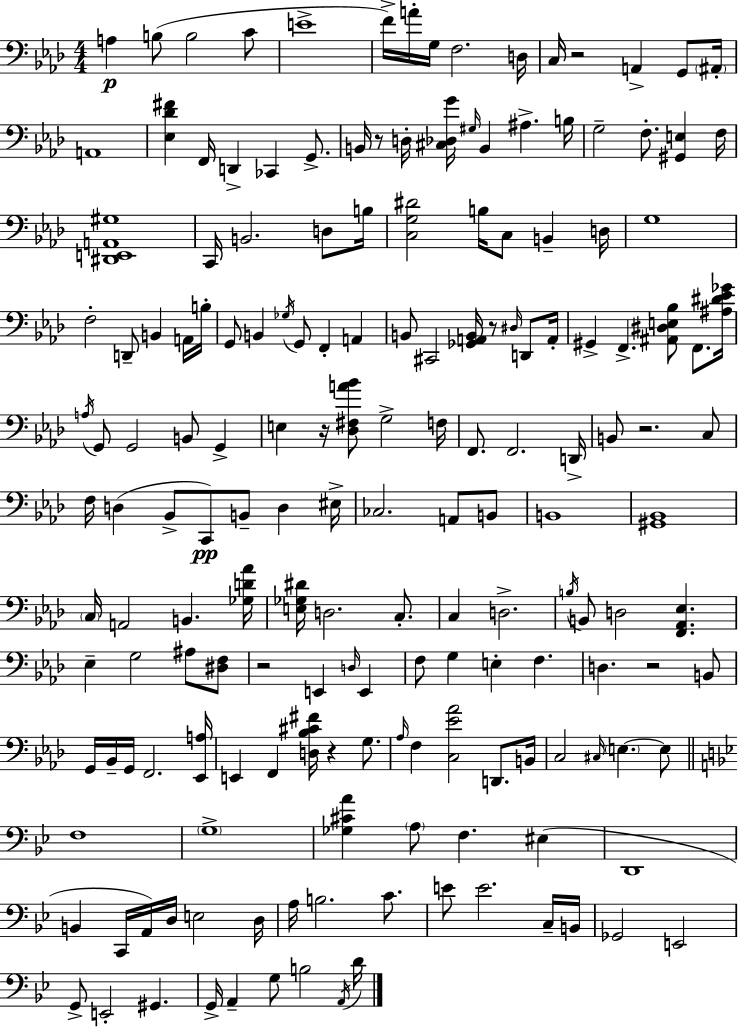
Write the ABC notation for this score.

X:1
T:
M:4/4
L:1/8
K:Ab clef=bass
!p!=A,2 (=B, =B,4 C | !accent!=E8 | !accent!F/2) .=A/2 G,/2 F,6 =D,/2 | C,/2 z4 !accent!=A,,2 G,, .^A,,/2 |
=A,,8 | [E,D^F]2 =F,,/2 !accent!=D,,2 _C,,2 !accent!G,,3/2 | =B,,/2 z .=D,/2 [^C,_D,G]/2 {^G,/2} =B,,2 !accent!^A,3 =B,/2 | !tenuto!G,4 .F,3/2 [^G,,=E,]2 F,/2 |
[^D,,=E,,=A,,^G,]8 | C,,/2 =B,,6 =D, =B,/2 | [C,G,^D]4 =B,/2 C, !tenuto!=B,,2 =D,/2 | G,8 |
.F,4 !tenuto!=D,, =B,,2 =A,,/2 .=B,/2 | G,, =B,,2 {/_G,/2} =G,, .F,,2 =A,,2 | =B,, ^C,,4 [_G,,=A,,=B,,]/2 z {^D,/2} =D,, .=A,,/2 | !accent!^G,,2 !accent!F,,3 [^A,,^D,=E,B,] F,,3/2 [^A,^D_E_G]/2 |
{/=A,/2} G,, G,,4 =B,, !accent!G,,2 | =E,2 z/2 [D,^F,=AB] !accent!G,4 =F,/2 | F,,3/2 F,,6 !accent!=D,,/2 | =B,, z6 C, |
F,/2 (=D,2 !accent!B,, !pp!C,,) !tenuto!=B,, =D,2 !accent!^E,/2 | _C,6 =A,, =B,, | =B,,8 | [^G,,B,,]8 |
C,/2 =A,,4 =B,,3 [_G,=D_A]/2 | [=E,_G,^D]/2 =D,6 .C,3/2 | C,2 !accent!=D,6 | {/=B,/2} =B,, =D,4 [F,,A,,E,]3 |
!tenuto!E,2 G,4 ^A, [^D,F,] | z4 =E,,2 {=D,/2} =E,,2 | F, G,2 .=E,2 F,3 | =D,3 z4 =B,, |
G,,/2 !tenuto!B,,/2 G,,/2 F,,6 [E,,=A,]/2 | =E,,2 F,,2 [=D,B,^C^F]/2 z2 G,3/2 | {A,/2} F,2 [C,EA]4 =D,,3/2 =B,,/2 | C,4 {^C,/2} =E,3- =E, ||
K:Gm clef=bass
F,8 | !accent!G,8 | [_G,^CA]2 A, F,3 (^E,2 | D,,8 |
=B,,2 C,,/2 A,,/2) D,/2 =E,4 D,/2 | A,/2 =B,6 C3/2 | =E =E6 !tenuto!C,/2 =B,,/2 | _G,,4 =E,,4 |
!accent!G,, .=E,,4 ^G,,3 | !accent!G,,/2 !tenuto!A,,2 G, =B,4 {/A,,/2} D/2 |]